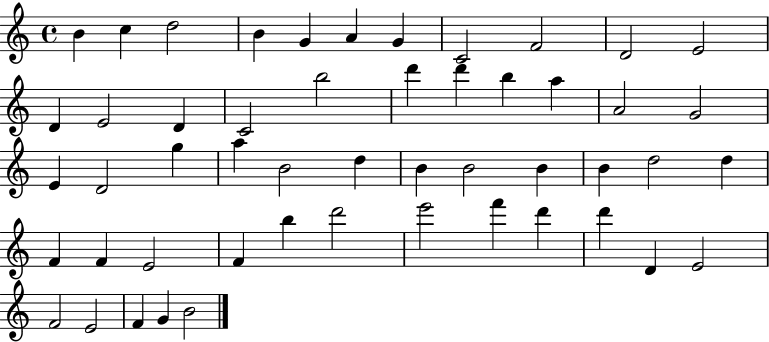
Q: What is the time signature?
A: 4/4